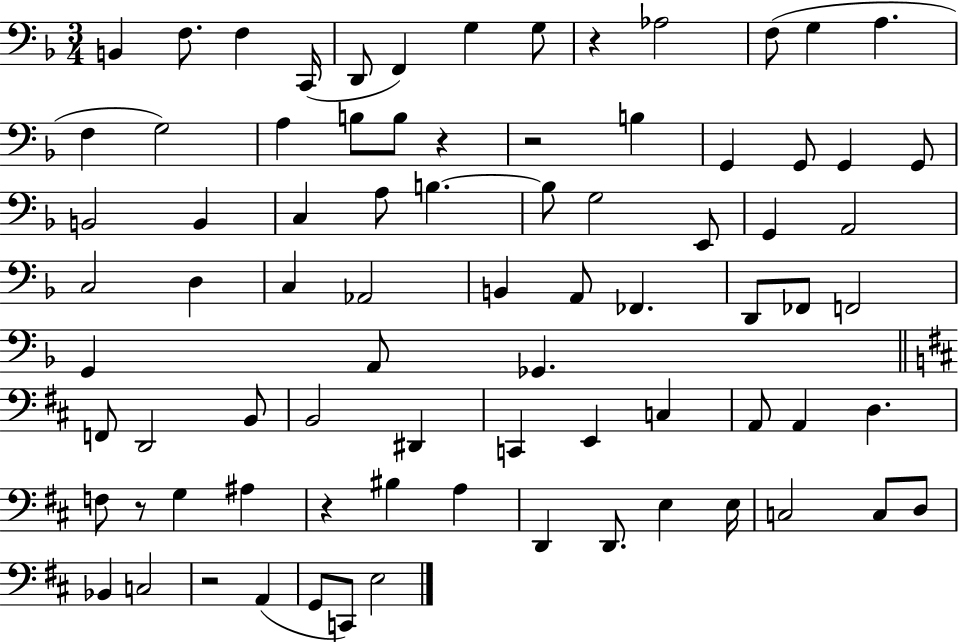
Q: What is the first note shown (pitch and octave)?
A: B2